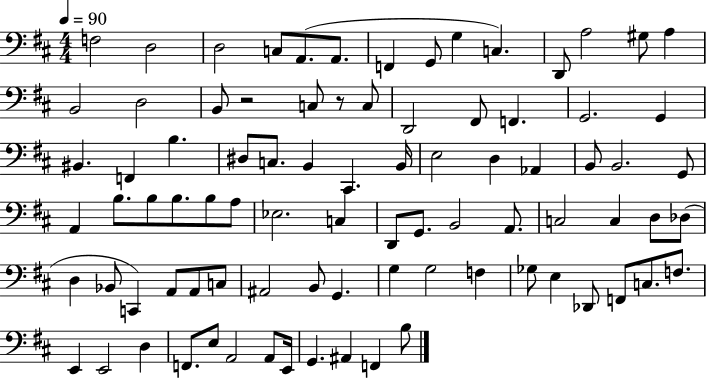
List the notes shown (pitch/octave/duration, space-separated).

F3/h D3/h D3/h C3/e A2/e. A2/e. F2/q G2/e G3/q C3/q. D2/e A3/h G#3/e A3/q B2/h D3/h B2/e R/h C3/e R/e C3/e D2/h F#2/e F2/q. G2/h. G2/q B#2/q. F2/q B3/q. D#3/e C3/e. B2/q C#2/q. B2/s E3/h D3/q Ab2/q B2/e B2/h. G2/e A2/q B3/e. B3/e B3/e. B3/e A3/e Eb3/h. C3/q D2/e G2/e. B2/h A2/e. C3/h C3/q D3/e Db3/e D3/q Bb2/e C2/q A2/e A2/e C3/e A#2/h B2/e G2/q. G3/q G3/h F3/q Gb3/e E3/q Db2/e F2/e C3/e. F3/e. E2/q E2/h D3/q F2/e. E3/e A2/h A2/e E2/s G2/q. A#2/q F2/q B3/e